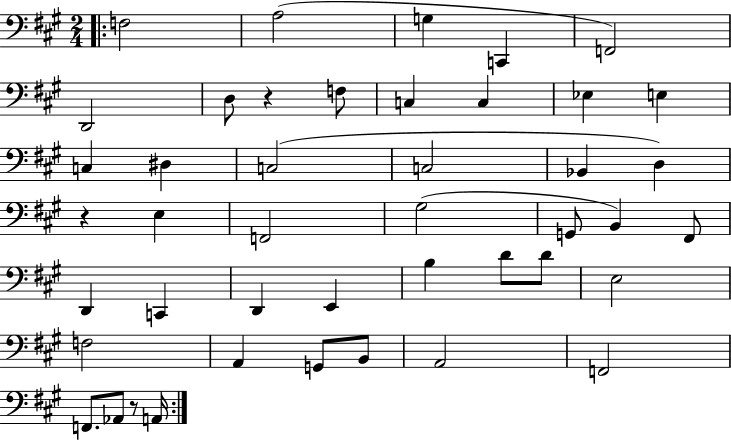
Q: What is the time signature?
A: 2/4